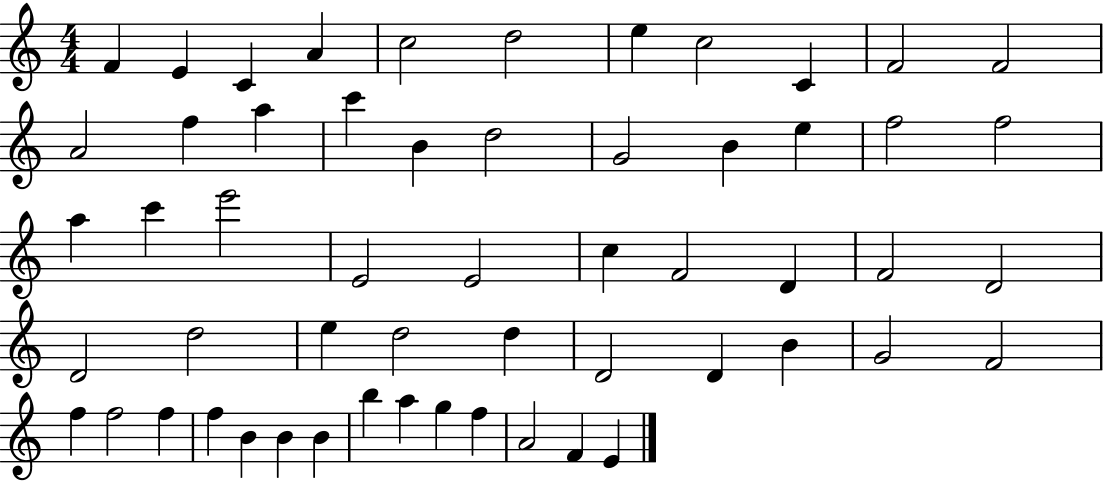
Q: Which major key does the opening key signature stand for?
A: C major